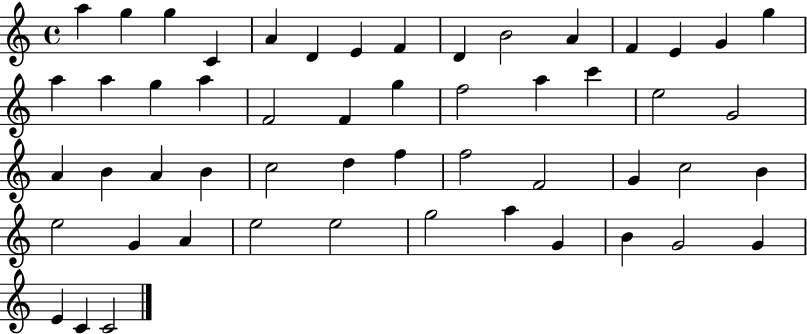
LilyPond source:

{
  \clef treble
  \time 4/4
  \defaultTimeSignature
  \key c \major
  a''4 g''4 g''4 c'4 | a'4 d'4 e'4 f'4 | d'4 b'2 a'4 | f'4 e'4 g'4 g''4 | \break a''4 a''4 g''4 a''4 | f'2 f'4 g''4 | f''2 a''4 c'''4 | e''2 g'2 | \break a'4 b'4 a'4 b'4 | c''2 d''4 f''4 | f''2 f'2 | g'4 c''2 b'4 | \break e''2 g'4 a'4 | e''2 e''2 | g''2 a''4 g'4 | b'4 g'2 g'4 | \break e'4 c'4 c'2 | \bar "|."
}